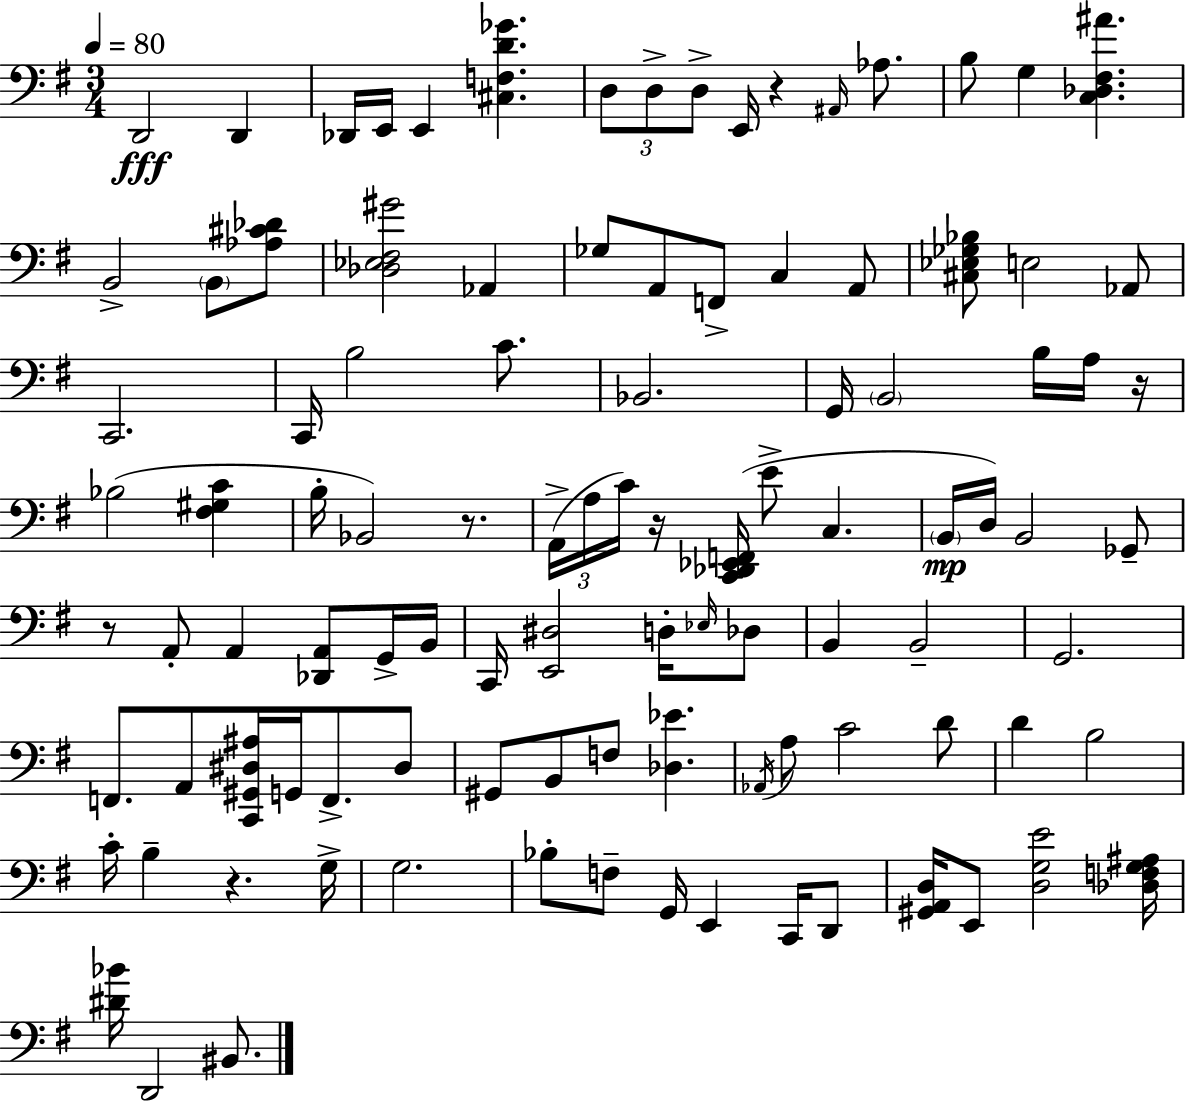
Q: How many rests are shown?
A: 6